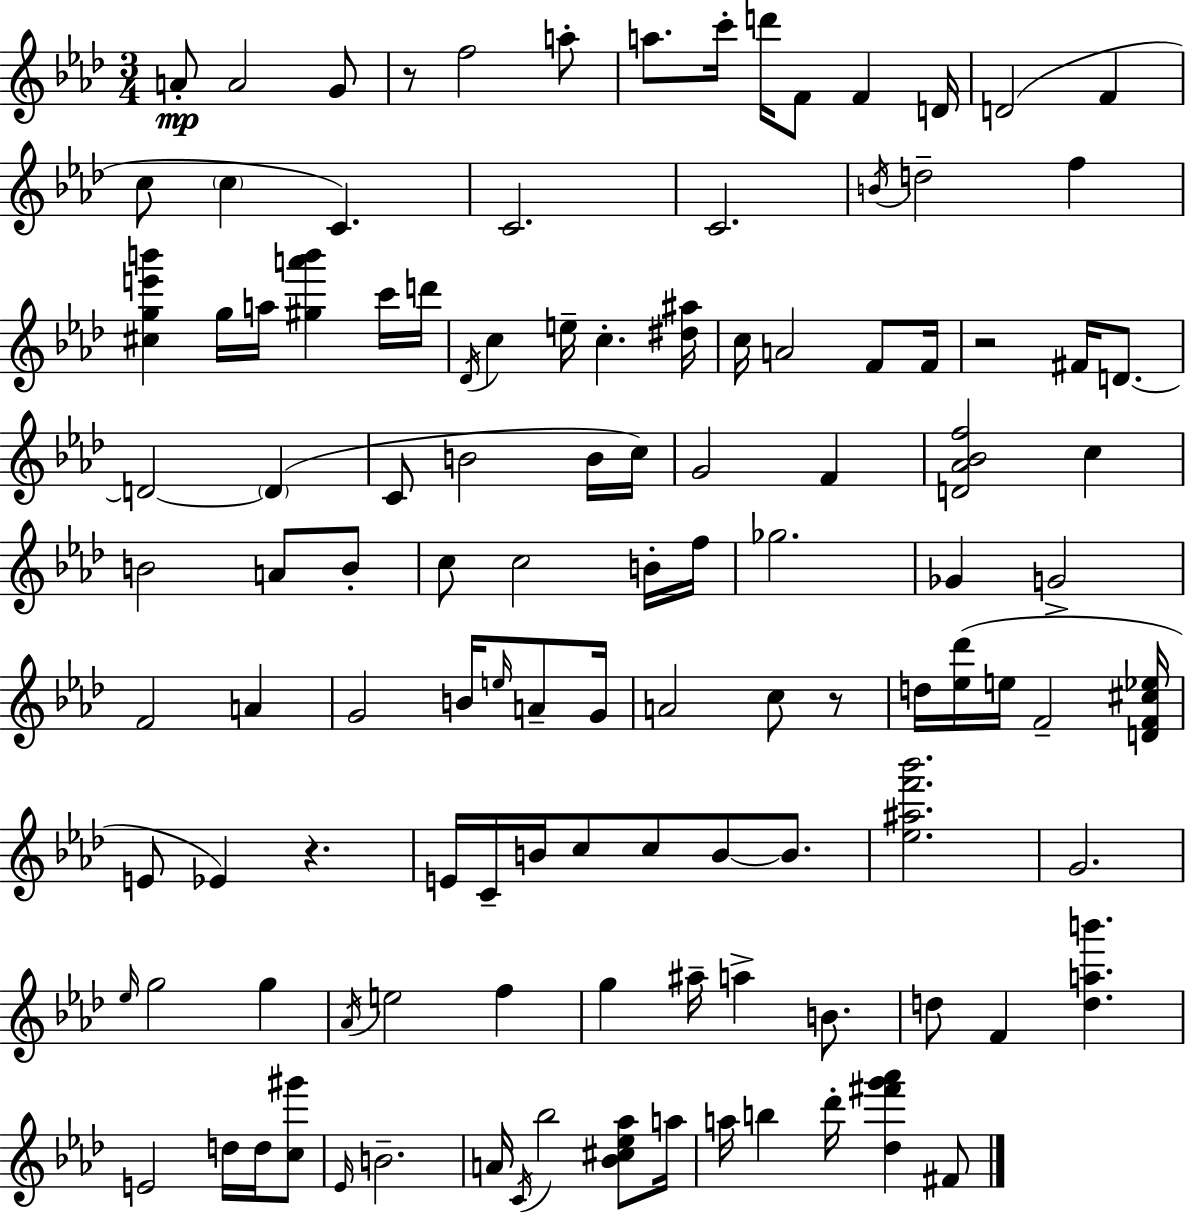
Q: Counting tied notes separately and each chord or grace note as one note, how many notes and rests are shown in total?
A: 116